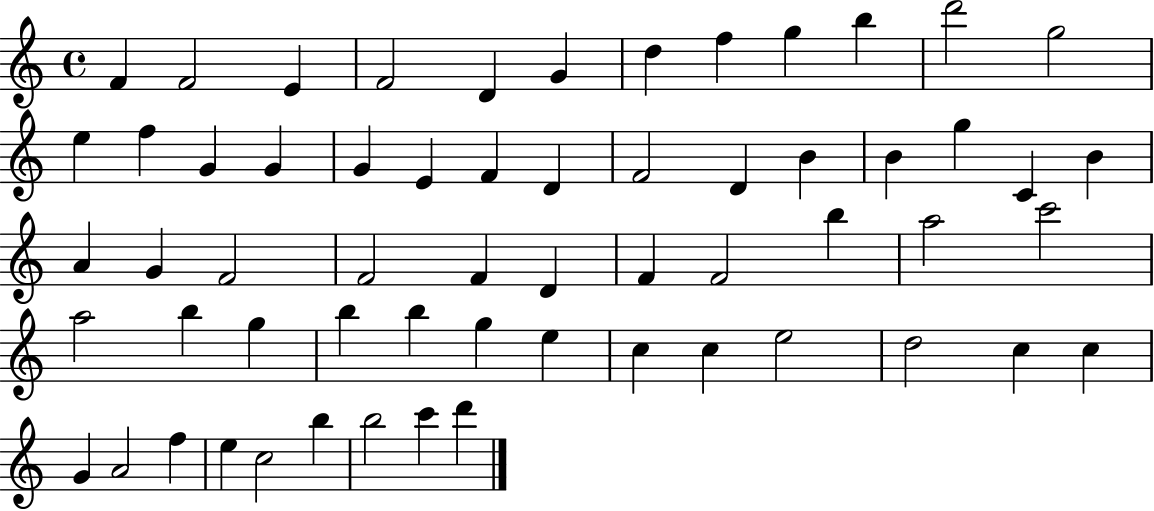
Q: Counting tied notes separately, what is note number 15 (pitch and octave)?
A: G4